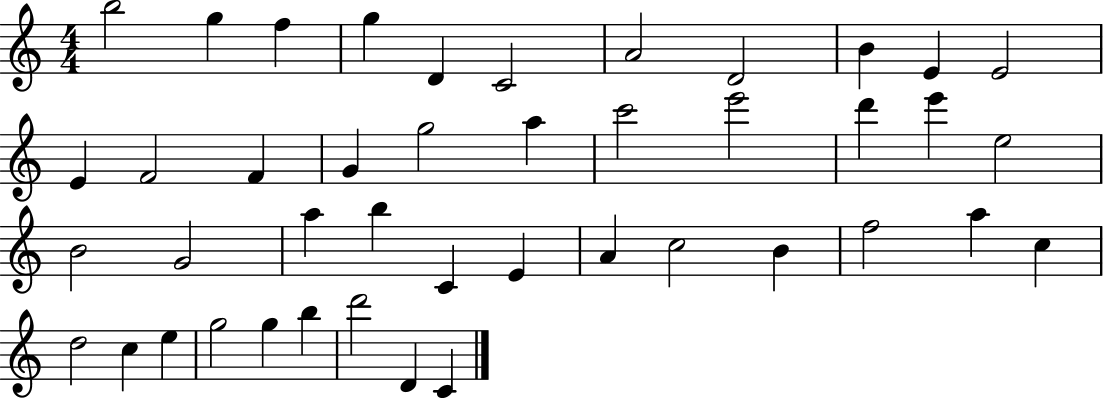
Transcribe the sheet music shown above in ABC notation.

X:1
T:
M:4/4
L:1/8
K:C
b4 g2 f2 | g2 D2 C4 | A4 D4 | B2 E2 E4 |
E2 F4 F2 | G2 g4 a2 | c'4 e'4 | d'2 e'2 e4 |
B4 G4 | a2 b2 C2 E2 | A2 c4 B2 | f4 a2 c2 |
d4 c2 e2 | g4 g2 b2 | d'4 D2 C2 |]